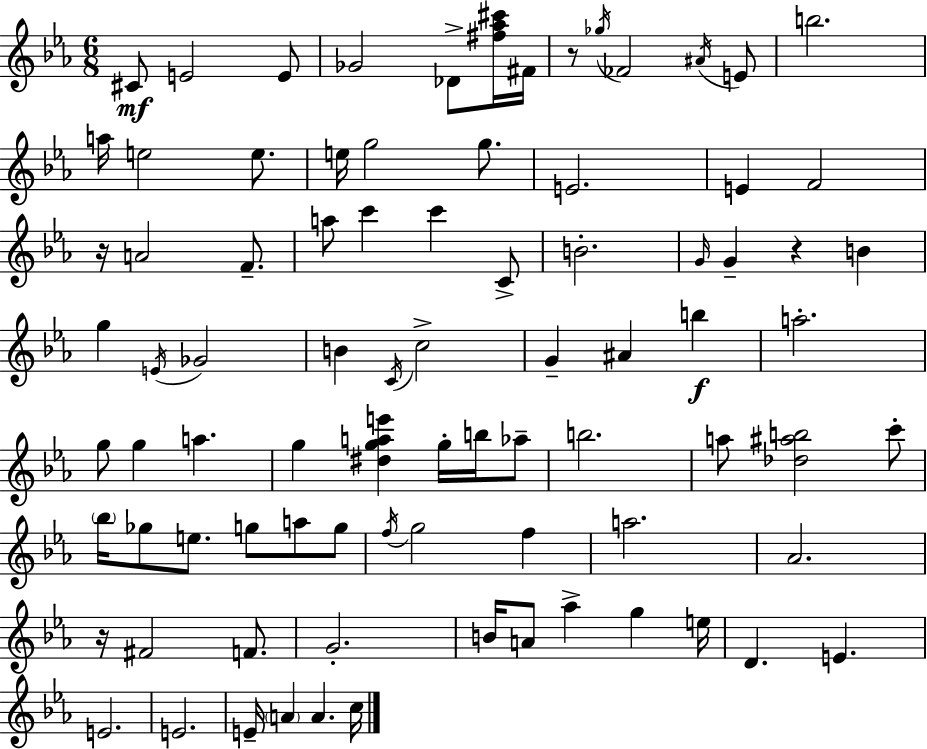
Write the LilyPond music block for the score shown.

{
  \clef treble
  \numericTimeSignature
  \time 6/8
  \key ees \major
  cis'8\mf e'2 e'8 | ges'2 des'8-> <fis'' aes'' cis'''>16 fis'16 | r8 \acciaccatura { ges''16 } fes'2 \acciaccatura { ais'16 } e'8 | b''2. | \break a''16 e''2 e''8. | e''16 g''2 g''8. | e'2. | e'4 f'2 | \break r16 a'2 f'8.-- | a''8 c'''4 c'''4 c'8-> | b'2.-. | \grace { g'16 } g'4-- r4 b'4 | \break g''4 \acciaccatura { e'16 } ges'2 | b'4 \acciaccatura { c'16 } c''2-> | g'4-- ais'4 b''4\f | a''2.-. | \break g''8 g''4 a''4. | g''4 <dis'' g'' a'' e'''>4 g''16-. b''16 aes''8-- | b''2. | a''8 <des'' ais'' b''>2 c'''8-. | \break \parenthesize bes''16 ges''8 e''8. g''8 a''8 g''8 | \acciaccatura { f''16 } g''2 f''4 | a''2. | aes'2. | \break r16 fis'2 f'8. | g'2.-. | b'16 a'8 aes''4-> g''4 e''16 | d'4. e'4. | \break e'2. | e'2. | e'16-- \parenthesize a'4 a'4. c''16 | \bar "|."
}